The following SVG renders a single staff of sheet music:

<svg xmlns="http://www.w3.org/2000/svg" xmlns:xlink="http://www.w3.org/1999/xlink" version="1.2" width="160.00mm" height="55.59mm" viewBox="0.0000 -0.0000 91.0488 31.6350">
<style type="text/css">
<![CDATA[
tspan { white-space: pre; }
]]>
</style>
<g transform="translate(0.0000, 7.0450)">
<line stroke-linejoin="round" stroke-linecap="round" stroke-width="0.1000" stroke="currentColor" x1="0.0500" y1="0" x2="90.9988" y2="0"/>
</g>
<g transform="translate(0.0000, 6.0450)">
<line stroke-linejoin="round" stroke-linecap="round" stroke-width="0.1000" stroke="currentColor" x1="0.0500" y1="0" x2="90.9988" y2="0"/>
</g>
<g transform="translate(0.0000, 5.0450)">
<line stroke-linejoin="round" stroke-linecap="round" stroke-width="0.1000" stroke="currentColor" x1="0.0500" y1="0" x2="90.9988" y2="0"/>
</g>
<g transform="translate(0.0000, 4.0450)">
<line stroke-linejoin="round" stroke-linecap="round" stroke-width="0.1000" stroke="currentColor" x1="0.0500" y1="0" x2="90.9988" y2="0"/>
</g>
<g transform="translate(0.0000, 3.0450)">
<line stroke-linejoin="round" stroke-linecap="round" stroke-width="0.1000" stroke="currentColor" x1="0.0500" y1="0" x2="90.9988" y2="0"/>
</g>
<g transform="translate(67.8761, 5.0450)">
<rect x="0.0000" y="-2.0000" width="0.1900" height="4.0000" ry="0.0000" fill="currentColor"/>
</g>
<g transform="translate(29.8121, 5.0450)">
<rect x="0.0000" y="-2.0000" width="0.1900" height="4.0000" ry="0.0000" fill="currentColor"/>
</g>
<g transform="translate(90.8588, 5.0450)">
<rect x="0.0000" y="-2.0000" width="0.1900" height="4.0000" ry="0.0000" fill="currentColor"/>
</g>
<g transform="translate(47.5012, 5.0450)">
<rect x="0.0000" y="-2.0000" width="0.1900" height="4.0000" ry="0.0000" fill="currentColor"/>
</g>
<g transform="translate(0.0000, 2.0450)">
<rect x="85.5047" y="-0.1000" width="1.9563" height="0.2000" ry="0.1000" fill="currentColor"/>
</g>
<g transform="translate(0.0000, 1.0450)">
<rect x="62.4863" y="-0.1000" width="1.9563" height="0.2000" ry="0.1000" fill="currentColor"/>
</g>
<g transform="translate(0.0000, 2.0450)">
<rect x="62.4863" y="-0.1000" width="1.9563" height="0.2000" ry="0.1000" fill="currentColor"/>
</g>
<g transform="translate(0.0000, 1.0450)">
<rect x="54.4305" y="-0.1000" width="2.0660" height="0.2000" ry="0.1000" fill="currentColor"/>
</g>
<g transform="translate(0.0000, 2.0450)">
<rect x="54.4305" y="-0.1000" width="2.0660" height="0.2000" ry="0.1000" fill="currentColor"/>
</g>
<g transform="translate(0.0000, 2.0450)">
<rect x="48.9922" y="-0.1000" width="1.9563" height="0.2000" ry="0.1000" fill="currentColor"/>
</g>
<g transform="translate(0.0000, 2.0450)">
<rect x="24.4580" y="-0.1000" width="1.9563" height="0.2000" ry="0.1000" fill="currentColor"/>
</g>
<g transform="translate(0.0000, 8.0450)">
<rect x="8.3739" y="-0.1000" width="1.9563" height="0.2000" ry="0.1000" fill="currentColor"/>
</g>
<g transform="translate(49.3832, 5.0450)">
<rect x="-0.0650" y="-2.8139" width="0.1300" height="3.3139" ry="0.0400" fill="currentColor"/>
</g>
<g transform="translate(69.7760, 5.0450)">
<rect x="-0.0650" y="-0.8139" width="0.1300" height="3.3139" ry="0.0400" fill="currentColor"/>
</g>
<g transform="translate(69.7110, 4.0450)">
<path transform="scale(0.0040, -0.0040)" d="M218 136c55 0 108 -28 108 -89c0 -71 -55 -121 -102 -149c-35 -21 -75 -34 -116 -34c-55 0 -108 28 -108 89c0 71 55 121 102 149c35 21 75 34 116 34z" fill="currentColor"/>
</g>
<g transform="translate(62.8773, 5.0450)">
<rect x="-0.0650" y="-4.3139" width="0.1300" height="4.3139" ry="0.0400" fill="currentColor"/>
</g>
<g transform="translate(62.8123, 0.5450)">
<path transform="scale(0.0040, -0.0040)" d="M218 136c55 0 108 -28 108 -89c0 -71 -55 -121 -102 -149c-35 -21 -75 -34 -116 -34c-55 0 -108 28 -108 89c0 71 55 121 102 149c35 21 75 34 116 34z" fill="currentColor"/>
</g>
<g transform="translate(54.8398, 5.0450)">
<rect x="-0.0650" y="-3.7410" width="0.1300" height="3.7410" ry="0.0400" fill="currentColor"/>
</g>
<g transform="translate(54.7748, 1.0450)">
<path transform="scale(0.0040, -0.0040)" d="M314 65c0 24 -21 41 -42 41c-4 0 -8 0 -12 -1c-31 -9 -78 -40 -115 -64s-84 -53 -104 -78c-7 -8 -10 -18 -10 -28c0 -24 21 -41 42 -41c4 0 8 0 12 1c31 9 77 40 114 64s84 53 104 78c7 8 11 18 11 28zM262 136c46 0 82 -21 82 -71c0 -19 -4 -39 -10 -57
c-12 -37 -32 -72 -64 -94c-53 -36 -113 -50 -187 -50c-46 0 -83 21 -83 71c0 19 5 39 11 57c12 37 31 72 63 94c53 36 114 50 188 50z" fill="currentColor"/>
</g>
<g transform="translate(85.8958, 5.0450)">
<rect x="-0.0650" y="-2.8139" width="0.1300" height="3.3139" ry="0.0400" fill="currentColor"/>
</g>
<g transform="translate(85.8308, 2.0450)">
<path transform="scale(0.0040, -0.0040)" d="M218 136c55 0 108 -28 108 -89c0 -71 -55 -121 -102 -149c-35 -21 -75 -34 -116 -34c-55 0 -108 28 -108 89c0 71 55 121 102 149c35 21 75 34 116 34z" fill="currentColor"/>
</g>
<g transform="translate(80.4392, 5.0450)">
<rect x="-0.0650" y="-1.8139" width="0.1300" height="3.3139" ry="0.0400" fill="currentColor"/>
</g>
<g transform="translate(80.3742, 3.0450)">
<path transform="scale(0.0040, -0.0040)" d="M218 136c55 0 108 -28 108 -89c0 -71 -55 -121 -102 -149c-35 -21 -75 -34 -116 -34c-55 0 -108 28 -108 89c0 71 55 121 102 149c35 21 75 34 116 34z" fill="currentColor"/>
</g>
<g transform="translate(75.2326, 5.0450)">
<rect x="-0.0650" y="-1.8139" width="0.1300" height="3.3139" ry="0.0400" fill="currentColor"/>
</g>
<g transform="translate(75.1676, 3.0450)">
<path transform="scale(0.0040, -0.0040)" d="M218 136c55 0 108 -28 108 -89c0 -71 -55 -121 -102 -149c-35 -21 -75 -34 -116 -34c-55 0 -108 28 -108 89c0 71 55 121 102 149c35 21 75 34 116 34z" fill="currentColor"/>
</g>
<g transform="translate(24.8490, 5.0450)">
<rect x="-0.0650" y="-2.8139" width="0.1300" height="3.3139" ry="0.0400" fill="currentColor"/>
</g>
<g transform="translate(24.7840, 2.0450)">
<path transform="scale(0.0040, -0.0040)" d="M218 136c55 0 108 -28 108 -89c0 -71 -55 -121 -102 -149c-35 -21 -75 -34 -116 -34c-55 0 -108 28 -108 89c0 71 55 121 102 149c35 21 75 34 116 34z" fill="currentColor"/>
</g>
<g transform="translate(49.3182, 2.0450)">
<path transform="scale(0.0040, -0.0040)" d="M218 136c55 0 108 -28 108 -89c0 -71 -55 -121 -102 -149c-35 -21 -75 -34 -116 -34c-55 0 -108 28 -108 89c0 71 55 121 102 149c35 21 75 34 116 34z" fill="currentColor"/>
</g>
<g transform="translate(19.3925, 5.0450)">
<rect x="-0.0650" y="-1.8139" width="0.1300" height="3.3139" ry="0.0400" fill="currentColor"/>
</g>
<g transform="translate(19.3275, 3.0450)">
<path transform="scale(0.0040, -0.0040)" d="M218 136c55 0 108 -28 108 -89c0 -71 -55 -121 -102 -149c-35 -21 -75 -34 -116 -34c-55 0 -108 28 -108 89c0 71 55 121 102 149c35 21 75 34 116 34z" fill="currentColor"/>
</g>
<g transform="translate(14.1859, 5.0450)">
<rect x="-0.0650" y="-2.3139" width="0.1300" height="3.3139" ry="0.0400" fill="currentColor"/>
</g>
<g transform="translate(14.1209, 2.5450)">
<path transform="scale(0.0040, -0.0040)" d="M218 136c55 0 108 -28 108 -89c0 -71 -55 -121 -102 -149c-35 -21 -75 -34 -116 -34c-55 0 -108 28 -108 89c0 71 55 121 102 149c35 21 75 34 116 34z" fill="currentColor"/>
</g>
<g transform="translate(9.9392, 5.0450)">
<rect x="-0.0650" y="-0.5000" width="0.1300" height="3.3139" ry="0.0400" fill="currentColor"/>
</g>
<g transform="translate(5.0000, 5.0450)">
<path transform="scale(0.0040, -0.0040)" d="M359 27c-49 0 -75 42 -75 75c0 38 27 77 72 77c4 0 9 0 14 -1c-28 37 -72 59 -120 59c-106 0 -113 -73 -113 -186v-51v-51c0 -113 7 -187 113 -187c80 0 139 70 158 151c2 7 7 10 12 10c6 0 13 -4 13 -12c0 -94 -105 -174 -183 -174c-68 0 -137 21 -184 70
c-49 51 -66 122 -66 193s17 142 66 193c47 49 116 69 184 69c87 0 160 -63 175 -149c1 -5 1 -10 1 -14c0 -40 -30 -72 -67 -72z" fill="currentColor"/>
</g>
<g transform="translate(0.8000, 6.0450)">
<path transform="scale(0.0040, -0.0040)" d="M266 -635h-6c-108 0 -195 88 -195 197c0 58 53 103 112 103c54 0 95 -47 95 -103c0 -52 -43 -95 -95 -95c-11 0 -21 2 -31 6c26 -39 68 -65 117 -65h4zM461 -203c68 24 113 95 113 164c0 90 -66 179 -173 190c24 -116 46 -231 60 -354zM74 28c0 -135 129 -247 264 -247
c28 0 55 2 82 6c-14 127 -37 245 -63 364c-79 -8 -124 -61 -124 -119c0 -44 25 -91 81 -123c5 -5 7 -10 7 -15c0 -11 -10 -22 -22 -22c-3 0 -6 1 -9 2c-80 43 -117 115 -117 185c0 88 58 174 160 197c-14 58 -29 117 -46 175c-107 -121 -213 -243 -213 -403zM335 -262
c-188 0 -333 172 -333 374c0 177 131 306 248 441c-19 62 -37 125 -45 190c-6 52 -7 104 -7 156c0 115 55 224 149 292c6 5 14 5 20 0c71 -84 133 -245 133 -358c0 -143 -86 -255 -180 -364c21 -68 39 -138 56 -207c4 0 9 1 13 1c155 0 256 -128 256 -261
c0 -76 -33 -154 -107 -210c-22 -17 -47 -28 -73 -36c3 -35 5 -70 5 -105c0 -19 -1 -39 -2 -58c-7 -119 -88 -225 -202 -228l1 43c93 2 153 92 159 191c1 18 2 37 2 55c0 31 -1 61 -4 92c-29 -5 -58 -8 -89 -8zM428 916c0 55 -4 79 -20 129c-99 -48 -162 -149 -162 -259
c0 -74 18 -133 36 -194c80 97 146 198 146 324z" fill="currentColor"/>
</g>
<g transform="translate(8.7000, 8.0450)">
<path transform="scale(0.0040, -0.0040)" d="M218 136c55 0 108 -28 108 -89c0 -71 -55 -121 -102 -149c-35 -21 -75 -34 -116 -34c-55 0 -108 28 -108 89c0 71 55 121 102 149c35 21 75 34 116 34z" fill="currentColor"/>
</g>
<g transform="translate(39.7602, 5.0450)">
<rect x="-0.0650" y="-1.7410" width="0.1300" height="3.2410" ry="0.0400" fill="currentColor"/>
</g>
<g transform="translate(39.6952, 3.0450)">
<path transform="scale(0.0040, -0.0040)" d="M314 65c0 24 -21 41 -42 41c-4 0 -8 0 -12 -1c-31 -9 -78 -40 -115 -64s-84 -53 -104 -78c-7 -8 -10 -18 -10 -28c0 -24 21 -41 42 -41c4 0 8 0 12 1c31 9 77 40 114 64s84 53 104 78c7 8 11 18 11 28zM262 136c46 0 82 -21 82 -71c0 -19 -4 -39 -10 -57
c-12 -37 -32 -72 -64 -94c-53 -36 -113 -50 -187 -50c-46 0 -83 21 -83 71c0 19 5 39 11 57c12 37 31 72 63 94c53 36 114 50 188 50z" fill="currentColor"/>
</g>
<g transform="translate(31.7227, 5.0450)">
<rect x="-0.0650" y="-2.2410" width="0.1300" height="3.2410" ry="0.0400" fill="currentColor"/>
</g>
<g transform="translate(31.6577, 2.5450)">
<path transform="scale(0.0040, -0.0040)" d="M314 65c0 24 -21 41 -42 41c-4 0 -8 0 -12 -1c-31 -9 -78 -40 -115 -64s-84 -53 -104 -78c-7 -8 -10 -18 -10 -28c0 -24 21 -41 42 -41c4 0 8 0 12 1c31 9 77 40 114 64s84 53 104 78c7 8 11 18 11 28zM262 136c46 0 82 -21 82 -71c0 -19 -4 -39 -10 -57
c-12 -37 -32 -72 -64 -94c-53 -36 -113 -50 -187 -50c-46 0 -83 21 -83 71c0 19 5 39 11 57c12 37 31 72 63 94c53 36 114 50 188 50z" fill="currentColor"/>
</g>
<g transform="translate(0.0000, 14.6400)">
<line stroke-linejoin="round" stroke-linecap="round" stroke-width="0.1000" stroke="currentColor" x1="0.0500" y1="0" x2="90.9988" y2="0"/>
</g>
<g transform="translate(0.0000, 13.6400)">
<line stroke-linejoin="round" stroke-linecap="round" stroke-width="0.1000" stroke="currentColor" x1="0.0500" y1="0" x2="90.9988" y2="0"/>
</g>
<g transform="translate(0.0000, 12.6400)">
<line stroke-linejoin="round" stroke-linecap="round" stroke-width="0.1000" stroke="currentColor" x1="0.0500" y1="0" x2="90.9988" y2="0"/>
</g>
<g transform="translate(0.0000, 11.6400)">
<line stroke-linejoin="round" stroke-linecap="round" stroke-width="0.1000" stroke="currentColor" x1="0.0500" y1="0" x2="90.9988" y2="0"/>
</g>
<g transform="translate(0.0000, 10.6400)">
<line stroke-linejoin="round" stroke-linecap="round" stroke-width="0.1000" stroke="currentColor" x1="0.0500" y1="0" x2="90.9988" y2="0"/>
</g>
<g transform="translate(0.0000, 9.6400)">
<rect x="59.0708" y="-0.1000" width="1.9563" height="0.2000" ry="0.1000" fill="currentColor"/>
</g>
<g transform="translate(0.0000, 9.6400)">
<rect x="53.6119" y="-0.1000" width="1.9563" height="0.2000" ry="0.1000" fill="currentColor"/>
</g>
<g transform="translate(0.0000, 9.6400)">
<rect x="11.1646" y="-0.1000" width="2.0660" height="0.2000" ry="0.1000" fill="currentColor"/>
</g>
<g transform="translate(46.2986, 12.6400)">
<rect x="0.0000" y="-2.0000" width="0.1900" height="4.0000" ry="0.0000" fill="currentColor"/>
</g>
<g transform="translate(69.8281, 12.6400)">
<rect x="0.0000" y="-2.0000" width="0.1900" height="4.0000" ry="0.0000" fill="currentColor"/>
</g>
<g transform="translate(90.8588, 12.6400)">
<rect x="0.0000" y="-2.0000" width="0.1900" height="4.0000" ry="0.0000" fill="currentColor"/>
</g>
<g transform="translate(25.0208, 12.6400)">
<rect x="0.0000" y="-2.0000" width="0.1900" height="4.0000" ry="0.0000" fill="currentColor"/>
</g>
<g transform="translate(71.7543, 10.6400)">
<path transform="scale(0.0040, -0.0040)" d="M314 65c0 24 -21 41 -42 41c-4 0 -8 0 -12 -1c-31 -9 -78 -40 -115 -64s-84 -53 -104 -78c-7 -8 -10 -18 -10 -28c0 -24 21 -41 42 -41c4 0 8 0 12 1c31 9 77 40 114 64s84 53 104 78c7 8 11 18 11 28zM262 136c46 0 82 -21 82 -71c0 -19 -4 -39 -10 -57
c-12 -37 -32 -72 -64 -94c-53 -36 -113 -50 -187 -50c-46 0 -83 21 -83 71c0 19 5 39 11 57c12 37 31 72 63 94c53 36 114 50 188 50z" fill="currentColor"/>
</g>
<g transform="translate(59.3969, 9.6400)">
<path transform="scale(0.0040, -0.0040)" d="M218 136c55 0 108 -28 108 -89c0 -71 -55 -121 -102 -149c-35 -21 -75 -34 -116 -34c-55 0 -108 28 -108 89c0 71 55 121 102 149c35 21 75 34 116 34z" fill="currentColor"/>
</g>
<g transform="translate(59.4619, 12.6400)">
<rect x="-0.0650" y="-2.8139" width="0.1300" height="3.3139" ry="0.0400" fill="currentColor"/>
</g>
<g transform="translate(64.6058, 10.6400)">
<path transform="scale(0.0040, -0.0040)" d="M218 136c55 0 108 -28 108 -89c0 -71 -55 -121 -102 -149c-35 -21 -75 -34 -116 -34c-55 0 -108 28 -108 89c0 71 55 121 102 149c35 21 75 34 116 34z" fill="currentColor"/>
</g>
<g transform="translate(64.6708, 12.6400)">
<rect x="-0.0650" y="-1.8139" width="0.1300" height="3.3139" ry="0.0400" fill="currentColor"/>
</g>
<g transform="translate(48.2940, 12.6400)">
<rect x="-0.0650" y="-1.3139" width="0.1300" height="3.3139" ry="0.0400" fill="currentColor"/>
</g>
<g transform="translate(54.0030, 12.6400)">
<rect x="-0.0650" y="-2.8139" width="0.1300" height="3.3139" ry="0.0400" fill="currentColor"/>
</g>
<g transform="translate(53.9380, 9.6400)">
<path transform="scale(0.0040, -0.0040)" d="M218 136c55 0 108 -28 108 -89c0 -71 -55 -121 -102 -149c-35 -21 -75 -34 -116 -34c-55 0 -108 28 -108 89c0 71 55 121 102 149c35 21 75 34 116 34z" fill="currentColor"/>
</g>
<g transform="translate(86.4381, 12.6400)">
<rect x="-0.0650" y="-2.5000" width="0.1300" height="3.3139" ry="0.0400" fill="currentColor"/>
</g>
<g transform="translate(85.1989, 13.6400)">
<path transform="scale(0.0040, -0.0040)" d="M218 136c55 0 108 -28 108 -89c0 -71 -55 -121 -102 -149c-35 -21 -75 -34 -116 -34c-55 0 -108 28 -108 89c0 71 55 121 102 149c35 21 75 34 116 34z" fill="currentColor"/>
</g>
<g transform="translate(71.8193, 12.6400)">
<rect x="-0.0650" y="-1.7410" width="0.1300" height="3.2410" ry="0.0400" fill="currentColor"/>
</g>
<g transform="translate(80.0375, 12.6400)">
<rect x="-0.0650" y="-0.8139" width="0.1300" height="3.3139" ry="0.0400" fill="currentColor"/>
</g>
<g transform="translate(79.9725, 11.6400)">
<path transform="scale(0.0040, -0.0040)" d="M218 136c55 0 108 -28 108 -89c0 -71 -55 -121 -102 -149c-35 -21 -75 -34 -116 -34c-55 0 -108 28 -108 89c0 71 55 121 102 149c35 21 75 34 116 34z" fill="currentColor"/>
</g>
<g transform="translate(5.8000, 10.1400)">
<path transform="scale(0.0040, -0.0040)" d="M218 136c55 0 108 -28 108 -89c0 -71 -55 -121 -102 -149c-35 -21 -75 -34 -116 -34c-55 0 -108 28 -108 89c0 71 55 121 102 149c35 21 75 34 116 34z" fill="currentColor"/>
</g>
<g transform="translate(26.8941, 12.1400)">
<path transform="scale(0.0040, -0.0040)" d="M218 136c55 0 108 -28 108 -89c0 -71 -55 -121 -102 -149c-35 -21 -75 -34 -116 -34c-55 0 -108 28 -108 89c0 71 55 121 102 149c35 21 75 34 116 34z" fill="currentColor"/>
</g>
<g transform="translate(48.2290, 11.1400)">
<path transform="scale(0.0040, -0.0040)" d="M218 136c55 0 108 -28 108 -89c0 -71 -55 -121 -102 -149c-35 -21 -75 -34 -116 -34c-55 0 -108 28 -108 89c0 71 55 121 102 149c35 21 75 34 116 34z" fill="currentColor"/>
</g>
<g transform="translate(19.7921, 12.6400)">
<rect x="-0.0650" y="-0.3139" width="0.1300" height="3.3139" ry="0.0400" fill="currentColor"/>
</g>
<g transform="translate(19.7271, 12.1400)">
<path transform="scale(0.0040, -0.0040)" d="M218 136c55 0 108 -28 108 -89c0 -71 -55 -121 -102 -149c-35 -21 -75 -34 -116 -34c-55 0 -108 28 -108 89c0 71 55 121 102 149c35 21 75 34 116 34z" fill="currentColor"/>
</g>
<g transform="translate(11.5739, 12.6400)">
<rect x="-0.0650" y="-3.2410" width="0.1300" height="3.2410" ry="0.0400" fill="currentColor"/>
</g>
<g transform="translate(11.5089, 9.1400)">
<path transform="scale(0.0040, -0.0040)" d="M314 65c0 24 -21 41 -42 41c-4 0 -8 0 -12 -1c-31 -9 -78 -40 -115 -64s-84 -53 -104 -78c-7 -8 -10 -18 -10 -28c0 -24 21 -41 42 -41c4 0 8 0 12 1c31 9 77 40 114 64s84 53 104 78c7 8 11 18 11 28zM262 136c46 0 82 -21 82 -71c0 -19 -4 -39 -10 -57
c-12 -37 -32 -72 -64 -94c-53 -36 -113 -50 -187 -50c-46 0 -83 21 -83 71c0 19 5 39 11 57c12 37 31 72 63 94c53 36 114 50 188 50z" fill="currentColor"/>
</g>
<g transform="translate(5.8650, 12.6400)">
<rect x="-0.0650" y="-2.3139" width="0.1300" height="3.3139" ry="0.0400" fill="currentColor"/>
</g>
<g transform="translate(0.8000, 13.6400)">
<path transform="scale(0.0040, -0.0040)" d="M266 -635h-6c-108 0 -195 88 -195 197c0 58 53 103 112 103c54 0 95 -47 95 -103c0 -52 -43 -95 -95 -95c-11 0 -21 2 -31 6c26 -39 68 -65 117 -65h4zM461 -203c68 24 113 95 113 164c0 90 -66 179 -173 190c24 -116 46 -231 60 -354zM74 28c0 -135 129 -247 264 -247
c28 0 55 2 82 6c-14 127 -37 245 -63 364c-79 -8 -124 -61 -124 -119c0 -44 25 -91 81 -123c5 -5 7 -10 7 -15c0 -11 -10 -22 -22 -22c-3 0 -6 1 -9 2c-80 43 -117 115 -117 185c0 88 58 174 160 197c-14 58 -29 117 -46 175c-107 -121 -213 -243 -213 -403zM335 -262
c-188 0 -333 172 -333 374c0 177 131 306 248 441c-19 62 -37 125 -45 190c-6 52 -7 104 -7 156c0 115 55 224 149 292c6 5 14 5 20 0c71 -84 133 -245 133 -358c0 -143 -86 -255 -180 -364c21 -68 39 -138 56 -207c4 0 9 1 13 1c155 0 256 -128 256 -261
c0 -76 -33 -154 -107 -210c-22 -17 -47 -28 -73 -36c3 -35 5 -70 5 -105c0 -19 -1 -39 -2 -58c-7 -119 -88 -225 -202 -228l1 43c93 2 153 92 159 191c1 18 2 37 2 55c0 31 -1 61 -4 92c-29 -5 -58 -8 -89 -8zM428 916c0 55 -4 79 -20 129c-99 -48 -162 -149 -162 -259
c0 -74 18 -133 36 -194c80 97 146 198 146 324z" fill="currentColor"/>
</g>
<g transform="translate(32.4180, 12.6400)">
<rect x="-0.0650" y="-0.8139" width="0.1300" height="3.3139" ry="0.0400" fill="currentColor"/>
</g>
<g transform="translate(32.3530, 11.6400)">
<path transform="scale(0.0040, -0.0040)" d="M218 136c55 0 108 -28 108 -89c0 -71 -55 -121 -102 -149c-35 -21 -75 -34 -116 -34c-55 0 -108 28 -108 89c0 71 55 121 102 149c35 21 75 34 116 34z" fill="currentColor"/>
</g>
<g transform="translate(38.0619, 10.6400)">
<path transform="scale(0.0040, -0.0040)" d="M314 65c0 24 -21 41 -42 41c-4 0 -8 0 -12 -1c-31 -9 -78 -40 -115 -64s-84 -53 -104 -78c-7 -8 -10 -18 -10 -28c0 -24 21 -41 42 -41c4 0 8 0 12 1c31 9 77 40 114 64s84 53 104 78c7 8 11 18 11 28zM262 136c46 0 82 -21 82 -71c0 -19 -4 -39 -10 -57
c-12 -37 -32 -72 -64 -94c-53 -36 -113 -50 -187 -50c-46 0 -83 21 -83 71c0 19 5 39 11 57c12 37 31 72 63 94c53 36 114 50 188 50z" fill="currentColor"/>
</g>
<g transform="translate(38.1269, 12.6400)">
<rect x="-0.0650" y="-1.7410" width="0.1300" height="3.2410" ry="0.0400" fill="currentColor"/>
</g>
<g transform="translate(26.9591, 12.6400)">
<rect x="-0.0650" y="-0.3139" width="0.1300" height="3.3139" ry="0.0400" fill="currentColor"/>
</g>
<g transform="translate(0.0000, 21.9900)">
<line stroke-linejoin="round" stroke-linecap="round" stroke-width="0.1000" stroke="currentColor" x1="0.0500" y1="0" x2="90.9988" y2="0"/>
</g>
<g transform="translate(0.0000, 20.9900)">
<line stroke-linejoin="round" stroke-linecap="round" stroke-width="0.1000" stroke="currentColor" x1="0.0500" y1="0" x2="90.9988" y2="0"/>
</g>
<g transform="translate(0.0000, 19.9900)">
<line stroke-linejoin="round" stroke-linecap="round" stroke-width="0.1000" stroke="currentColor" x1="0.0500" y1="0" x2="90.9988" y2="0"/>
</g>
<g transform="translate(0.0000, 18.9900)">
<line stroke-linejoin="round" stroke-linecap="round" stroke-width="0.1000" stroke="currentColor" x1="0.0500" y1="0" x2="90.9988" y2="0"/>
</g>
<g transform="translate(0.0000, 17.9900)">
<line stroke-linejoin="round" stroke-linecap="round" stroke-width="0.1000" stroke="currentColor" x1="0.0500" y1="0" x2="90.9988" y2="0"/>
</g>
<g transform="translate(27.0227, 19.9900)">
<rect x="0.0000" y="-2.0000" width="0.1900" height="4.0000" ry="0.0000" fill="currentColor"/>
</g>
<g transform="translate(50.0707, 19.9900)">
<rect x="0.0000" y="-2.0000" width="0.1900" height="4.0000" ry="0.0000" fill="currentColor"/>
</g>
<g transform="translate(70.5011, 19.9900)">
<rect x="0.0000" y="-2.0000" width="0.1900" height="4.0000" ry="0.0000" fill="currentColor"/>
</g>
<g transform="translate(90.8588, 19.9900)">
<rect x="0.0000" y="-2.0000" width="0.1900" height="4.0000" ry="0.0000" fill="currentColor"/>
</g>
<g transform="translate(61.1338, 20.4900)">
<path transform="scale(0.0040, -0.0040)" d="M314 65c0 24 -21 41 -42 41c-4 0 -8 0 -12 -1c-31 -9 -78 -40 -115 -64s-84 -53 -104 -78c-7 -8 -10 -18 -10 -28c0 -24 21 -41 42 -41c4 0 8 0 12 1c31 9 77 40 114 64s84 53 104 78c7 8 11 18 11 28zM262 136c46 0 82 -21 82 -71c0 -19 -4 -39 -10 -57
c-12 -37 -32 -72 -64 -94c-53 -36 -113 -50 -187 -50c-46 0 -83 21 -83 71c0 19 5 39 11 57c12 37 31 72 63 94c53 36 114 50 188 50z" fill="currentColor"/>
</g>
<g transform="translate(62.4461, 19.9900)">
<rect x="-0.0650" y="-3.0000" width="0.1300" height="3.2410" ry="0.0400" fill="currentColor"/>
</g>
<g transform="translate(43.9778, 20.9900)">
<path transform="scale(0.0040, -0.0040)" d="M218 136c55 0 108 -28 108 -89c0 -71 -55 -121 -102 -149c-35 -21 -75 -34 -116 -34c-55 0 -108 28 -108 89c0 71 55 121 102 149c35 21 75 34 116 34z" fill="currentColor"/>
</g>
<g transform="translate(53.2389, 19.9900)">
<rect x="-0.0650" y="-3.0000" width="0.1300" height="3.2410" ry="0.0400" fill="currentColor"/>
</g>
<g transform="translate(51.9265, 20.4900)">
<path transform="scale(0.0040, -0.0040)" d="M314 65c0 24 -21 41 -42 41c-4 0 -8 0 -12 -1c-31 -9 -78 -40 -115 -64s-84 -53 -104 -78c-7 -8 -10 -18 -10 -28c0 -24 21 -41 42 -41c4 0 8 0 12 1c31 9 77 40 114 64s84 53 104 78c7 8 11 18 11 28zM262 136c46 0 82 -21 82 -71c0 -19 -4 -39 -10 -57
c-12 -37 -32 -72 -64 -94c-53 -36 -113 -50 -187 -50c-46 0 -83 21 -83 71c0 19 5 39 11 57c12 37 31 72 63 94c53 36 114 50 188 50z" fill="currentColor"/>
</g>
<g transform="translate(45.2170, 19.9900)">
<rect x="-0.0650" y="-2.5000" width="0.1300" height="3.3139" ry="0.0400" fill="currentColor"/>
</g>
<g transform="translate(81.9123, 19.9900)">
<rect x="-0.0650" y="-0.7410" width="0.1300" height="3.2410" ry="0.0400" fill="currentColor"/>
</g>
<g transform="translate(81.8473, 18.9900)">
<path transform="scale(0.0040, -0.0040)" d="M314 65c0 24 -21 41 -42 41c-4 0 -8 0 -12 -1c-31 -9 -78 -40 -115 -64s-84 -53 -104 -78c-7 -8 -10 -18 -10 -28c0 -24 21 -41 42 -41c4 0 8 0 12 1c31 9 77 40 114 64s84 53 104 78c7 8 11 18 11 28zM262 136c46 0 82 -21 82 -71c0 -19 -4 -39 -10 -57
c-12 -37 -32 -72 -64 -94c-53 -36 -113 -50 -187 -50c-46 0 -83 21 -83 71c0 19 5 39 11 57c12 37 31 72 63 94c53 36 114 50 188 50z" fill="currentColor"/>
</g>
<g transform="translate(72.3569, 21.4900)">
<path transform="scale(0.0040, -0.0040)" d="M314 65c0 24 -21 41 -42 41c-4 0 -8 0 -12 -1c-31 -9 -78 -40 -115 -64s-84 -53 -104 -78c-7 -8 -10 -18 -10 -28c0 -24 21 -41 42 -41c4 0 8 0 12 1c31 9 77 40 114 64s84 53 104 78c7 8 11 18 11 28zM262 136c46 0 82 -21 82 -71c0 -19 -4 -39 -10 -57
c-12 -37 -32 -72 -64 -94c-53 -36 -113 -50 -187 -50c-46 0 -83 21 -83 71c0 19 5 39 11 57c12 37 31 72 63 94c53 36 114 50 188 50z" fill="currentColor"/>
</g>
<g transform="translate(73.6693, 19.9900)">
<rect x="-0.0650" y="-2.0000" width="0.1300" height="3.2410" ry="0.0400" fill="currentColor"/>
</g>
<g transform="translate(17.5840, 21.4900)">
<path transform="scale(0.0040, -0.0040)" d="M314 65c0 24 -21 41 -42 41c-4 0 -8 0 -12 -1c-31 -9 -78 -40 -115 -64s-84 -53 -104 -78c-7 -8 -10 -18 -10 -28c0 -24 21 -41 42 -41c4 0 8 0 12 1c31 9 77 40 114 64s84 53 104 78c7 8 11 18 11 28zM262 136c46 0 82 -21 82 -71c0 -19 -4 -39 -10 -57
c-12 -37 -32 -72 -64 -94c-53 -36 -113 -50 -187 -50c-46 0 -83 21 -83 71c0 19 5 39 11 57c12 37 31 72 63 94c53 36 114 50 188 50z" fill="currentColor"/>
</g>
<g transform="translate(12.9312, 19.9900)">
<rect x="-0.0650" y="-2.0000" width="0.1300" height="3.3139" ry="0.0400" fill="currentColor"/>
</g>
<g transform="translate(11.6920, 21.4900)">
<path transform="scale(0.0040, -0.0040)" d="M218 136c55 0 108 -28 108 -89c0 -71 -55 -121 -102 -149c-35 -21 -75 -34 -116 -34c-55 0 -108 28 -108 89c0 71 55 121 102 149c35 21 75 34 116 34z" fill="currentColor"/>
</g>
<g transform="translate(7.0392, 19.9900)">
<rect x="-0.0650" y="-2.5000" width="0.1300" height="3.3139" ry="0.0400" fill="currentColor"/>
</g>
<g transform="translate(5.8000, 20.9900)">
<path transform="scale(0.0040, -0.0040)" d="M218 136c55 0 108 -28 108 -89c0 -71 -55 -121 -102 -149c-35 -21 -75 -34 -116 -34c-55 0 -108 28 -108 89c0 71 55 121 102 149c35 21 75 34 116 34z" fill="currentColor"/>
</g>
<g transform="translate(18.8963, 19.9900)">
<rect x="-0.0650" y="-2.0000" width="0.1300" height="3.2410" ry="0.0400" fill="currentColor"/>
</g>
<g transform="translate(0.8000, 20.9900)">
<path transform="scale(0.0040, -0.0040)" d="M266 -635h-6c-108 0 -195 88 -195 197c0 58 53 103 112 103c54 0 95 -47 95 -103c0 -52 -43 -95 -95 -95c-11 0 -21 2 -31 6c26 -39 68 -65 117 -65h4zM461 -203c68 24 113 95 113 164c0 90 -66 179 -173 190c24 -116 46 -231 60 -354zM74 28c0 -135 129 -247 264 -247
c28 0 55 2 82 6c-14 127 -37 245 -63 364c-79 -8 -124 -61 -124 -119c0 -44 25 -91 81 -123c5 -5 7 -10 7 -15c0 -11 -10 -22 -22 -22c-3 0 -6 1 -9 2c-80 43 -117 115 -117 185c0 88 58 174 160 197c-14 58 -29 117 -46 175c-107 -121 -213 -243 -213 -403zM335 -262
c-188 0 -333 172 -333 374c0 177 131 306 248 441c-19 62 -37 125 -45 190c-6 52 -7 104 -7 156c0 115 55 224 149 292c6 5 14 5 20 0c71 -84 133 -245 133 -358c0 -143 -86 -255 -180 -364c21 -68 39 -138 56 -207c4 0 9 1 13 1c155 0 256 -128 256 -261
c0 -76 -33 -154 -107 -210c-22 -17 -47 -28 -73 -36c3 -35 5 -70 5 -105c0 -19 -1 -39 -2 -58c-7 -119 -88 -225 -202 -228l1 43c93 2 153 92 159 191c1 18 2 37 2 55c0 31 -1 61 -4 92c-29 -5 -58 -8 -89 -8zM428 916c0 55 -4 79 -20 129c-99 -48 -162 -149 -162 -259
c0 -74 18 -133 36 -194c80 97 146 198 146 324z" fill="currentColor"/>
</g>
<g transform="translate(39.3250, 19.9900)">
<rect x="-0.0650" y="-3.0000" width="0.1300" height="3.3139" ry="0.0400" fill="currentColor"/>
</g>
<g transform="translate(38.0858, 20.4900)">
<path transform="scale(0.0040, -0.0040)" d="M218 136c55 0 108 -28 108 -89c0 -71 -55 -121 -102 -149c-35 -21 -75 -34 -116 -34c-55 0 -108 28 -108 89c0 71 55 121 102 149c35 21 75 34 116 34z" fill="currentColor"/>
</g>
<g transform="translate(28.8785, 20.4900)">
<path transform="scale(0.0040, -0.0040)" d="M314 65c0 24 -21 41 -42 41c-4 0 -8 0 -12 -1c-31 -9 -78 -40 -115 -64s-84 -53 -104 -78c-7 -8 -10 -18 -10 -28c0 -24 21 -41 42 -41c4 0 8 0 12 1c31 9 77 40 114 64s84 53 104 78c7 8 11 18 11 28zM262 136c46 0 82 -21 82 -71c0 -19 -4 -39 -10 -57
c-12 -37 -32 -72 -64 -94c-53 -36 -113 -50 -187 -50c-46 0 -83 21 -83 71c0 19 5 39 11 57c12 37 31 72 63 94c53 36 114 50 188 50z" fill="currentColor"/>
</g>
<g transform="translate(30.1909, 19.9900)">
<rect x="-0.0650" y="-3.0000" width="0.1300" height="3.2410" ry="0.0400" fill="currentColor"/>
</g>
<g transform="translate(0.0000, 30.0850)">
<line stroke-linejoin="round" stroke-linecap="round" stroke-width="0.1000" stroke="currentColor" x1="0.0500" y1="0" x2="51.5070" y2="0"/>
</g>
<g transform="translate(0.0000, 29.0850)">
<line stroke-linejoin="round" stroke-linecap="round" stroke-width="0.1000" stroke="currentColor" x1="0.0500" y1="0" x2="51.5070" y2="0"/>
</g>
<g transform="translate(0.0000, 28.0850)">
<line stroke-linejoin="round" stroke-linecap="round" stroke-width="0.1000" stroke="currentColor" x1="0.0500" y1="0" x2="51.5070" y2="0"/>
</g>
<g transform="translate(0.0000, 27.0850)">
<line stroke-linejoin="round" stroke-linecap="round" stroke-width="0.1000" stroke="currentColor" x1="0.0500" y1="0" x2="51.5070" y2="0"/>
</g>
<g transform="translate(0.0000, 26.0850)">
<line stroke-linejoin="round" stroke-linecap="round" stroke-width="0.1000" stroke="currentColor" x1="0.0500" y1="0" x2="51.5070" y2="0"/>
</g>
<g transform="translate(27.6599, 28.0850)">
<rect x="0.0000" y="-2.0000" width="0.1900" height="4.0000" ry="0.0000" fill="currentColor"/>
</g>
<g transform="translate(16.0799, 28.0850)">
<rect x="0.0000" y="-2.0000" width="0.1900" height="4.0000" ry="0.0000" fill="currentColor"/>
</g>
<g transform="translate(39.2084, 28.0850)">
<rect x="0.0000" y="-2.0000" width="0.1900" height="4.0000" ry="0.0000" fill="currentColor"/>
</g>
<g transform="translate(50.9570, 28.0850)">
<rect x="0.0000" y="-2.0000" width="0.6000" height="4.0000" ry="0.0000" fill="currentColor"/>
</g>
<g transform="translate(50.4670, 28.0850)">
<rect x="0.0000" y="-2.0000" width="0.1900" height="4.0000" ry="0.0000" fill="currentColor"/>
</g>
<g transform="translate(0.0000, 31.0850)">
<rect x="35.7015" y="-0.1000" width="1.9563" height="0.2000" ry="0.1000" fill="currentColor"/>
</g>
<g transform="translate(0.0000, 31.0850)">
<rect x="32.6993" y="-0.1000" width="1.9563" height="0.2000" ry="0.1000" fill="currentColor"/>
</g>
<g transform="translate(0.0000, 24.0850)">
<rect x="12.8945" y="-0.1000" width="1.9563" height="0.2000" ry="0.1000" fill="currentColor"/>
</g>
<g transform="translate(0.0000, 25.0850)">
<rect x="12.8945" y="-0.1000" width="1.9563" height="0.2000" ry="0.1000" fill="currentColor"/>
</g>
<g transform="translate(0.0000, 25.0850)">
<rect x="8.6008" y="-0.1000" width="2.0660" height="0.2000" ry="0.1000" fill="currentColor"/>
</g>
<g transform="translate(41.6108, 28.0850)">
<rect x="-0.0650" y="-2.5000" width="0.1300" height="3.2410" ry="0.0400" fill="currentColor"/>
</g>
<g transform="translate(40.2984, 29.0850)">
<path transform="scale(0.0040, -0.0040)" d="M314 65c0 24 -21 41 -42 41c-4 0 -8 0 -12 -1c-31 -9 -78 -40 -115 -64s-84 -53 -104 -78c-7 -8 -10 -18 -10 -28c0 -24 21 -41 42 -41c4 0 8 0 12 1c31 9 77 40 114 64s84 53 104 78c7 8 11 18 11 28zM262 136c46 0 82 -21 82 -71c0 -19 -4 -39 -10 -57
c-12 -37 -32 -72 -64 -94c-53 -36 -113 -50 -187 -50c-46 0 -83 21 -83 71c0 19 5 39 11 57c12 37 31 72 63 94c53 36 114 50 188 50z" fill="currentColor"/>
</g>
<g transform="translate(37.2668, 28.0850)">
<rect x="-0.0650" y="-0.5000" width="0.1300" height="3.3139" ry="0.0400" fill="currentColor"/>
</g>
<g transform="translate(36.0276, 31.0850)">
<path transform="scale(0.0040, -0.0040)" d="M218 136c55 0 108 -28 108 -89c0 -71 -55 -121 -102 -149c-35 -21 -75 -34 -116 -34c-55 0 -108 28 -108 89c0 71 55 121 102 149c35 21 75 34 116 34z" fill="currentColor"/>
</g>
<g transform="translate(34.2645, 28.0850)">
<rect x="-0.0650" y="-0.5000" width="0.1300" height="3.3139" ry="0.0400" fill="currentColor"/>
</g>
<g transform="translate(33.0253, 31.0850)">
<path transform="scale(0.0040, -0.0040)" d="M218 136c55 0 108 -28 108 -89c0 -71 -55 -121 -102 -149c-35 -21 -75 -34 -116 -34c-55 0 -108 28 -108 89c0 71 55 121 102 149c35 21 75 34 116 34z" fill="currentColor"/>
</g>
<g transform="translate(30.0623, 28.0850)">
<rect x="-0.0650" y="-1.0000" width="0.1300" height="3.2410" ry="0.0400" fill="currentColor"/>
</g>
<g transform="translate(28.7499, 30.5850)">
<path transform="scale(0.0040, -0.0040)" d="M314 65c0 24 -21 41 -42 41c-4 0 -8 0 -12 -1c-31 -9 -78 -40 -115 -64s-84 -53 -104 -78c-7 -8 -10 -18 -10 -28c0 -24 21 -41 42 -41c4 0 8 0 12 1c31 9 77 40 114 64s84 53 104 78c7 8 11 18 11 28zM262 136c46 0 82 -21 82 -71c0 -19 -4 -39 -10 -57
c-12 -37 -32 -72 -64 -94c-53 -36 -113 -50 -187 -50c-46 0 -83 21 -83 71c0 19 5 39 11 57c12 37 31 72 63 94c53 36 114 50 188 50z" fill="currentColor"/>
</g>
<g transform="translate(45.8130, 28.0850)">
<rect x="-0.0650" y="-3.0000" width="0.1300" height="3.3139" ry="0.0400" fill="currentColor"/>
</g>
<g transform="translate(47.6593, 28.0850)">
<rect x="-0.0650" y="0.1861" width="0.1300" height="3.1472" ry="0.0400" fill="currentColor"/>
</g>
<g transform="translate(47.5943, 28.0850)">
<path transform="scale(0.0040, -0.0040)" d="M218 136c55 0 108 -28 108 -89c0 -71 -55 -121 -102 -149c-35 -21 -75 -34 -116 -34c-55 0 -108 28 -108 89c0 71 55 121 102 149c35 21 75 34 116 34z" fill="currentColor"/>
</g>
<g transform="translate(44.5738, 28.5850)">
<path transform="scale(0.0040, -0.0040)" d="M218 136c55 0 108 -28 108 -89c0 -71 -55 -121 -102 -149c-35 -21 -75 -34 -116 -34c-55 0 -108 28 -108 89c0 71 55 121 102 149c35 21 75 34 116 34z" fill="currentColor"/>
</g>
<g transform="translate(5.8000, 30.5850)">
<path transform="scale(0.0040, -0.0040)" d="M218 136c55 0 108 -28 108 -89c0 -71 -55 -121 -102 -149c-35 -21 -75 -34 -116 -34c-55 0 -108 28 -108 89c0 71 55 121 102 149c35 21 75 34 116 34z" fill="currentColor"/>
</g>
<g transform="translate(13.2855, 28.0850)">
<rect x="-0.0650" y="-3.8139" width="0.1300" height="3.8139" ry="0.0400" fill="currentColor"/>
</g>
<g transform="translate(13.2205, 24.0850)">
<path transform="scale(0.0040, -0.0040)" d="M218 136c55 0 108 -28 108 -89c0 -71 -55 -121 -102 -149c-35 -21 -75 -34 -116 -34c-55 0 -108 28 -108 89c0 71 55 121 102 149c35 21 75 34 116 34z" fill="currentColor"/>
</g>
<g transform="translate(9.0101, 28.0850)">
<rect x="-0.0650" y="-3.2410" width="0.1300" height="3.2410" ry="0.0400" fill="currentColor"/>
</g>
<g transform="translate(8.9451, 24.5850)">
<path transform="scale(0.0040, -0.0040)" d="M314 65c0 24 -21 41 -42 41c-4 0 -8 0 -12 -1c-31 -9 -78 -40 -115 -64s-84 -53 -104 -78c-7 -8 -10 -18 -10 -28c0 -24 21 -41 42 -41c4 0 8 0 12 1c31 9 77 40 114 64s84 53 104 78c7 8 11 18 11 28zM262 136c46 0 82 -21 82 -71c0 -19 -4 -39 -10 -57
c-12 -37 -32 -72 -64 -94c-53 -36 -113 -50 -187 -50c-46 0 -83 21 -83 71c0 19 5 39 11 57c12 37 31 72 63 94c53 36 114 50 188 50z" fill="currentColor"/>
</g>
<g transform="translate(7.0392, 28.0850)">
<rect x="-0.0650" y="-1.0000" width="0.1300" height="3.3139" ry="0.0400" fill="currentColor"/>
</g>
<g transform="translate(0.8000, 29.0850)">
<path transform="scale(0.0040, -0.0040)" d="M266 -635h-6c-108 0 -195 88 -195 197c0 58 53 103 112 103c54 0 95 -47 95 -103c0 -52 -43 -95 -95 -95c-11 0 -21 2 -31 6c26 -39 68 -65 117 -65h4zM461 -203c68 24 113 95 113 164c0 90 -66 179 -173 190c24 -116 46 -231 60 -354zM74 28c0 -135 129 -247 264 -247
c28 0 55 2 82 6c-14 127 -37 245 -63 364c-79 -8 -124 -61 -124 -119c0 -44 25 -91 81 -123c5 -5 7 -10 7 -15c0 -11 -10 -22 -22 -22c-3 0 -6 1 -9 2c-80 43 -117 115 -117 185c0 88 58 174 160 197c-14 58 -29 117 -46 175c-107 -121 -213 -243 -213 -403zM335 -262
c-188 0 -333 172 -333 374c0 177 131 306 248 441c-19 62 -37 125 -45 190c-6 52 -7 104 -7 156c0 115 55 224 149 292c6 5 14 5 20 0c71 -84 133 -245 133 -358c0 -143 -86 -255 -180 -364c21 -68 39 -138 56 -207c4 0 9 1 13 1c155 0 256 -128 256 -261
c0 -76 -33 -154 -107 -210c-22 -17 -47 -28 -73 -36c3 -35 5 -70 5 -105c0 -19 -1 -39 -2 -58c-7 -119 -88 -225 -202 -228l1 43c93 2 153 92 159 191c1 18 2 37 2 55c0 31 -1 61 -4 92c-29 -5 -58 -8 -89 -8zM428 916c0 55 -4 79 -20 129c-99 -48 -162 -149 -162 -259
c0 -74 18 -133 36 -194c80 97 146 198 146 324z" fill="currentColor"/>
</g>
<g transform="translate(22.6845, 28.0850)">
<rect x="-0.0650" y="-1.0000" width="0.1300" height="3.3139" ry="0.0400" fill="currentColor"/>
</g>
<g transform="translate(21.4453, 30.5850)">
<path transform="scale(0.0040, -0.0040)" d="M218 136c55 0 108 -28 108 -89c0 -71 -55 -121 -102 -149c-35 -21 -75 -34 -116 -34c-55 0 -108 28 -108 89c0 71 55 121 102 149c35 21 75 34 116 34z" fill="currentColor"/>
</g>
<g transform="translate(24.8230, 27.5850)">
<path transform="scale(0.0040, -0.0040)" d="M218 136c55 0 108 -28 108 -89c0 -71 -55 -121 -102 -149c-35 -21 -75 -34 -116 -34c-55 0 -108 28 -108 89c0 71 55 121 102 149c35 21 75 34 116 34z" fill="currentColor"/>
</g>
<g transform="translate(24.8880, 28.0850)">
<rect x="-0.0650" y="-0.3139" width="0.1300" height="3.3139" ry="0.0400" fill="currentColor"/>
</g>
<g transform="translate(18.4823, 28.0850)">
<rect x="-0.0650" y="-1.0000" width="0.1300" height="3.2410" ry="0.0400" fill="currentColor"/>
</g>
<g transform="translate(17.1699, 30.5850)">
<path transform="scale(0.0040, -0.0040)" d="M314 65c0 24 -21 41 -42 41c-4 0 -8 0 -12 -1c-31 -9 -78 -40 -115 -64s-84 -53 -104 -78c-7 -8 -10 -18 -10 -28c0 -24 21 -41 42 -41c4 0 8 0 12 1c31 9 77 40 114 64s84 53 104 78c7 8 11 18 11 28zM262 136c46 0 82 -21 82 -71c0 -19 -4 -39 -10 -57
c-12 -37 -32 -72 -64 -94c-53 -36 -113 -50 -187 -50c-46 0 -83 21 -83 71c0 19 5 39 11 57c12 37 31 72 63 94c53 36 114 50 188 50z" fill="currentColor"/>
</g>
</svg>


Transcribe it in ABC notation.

X:1
T:
M:C
L:1/8
K:C
C2 g2 f2 a2 | g4 f4 | a2 c'4 d'2 | d2 f2 f2 a2 |
g2 b4 c2 | c2 d2 f4 | e2 a2 a2 f2 | f4 d2 G2 |
G2 F2 F4 | A4 A2 G2 | A4 A4 | F4 d4 |
D2 b4 c'2 | D4 D2 c2 | D4 C2 C2 | G4 A2 B2 |]